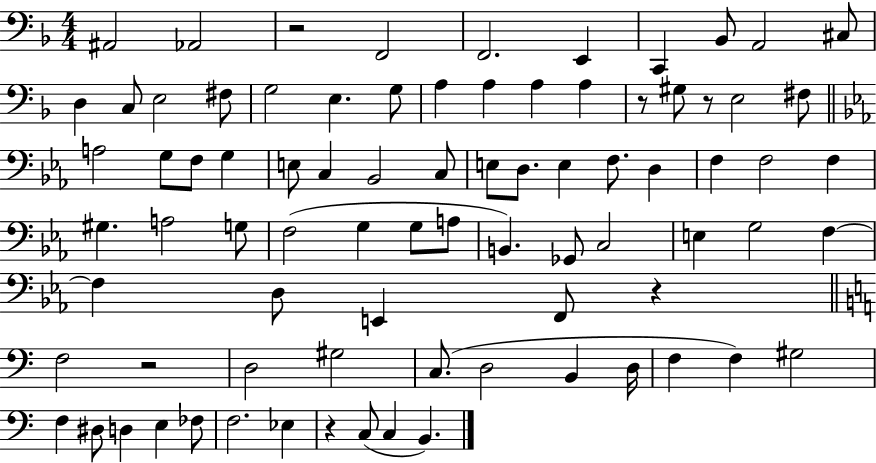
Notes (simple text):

A#2/h Ab2/h R/h F2/h F2/h. E2/q C2/q Bb2/e A2/h C#3/e D3/q C3/e E3/h F#3/e G3/h E3/q. G3/e A3/q A3/q A3/q A3/q R/e G#3/e R/e E3/h F#3/e A3/h G3/e F3/e G3/q E3/e C3/q Bb2/h C3/e E3/e D3/e. E3/q F3/e. D3/q F3/q F3/h F3/q G#3/q. A3/h G3/e F3/h G3/q G3/e A3/e B2/q. Gb2/e C3/h E3/q G3/h F3/q F3/q D3/e E2/q F2/e R/q F3/h R/h D3/h G#3/h C3/e. D3/h B2/q D3/s F3/q F3/q G#3/h F3/q D#3/e D3/q E3/q Fb3/e F3/h. Eb3/q R/q C3/e C3/q B2/q.